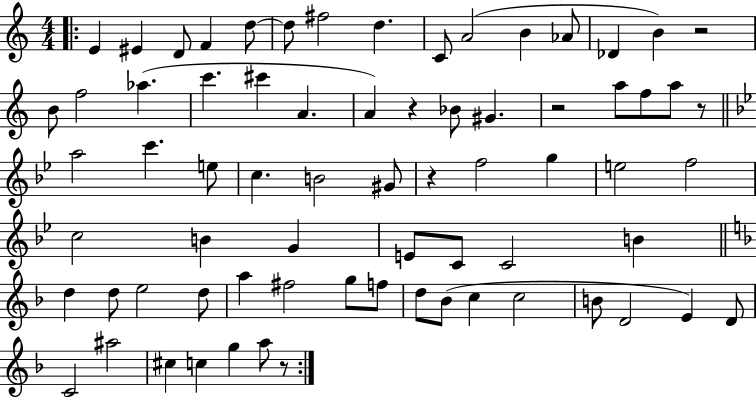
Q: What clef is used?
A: treble